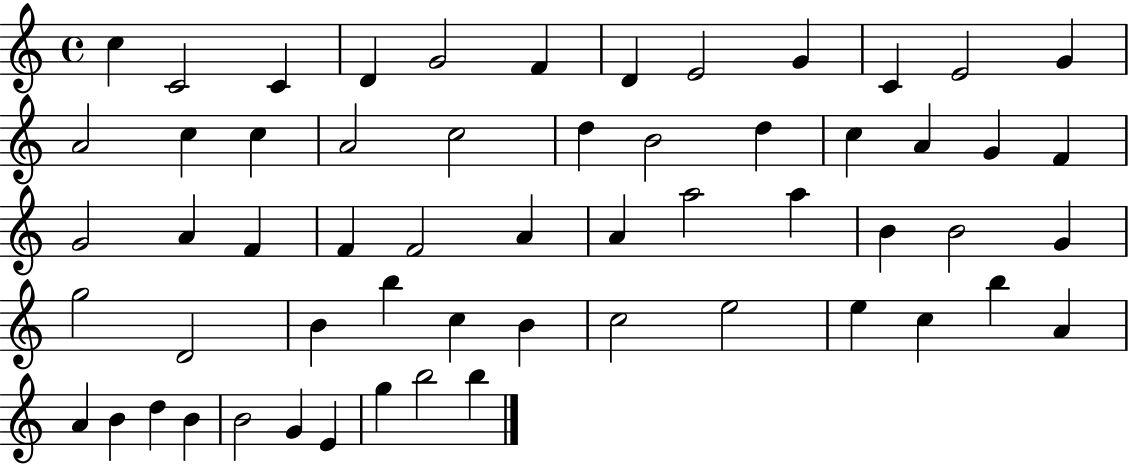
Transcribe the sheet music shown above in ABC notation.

X:1
T:
M:C
L:1/8
K:C
c2 C4 C2 | D2 G4 F2 | D2 E4 G2 | C2 E4 G2 |
A4 c2 c2 | A4 c4 | d2 B4 d2 | c2 A2 G2 F2 |
G4 A2 F2 | F2 F4 A2 | A2 a4 a2 | B2 B4 G2 |
g4 D4 | B2 b2 c2 B2 | c4 e4 | e2 c2 b2 A2 |
A2 B2 d2 B2 | B4 G2 E2 | g2 b4 b2 |]